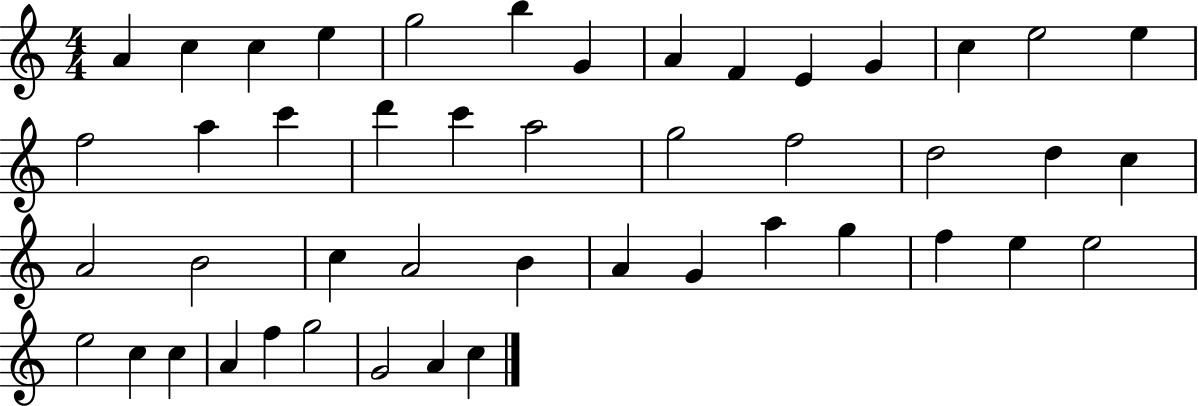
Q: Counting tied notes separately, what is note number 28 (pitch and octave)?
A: C5